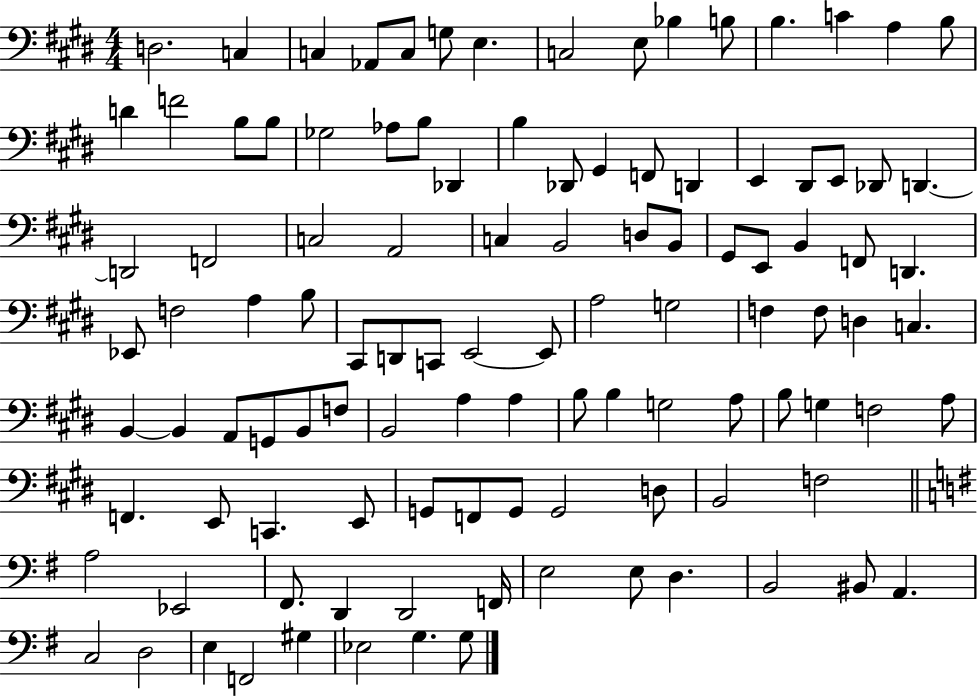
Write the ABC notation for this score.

X:1
T:
M:4/4
L:1/8
K:E clef=bass
=D,6 =C,2 | =C,2 _A,, =C, =G, E,3 | =C,4 E, _B,2 =B, | B,3 =C2 A,2 B, |
=D2 =F4 B, B, | _G,4 _A, B, _D,,2 | B,2 _D,, G,,2 =F,, =D,,2 | E,,2 D,, E,, _D,, =D,,3- |
=D,,4 =F,,4 | =C,4 A,,4 | =C,2 B,,4 =D, B,, | G,, E,, B,,2 =F,, =D,,3 |
_E,, =F,4 A,2 B, | C,, =D,, =C,, E,,4- E,, | A,4 =G,4 | =F,2 =F, =D,2 =C,3 |
B,,2- B,,2 A,, =G,, B,, =F, | B,,4 A,2 A,2 | B, B,2 =G,4 A, | B, =G,2 =F,4 A, |
=F,,3 E,, =C,,3 E,, | =G,, =F,, =G,, =G,,4 =D, | B,,4 =F,4 ||
K:G clef=bass
A,4 _E,,4 | F,,3/2 D,,2 D,,4 =F,,/2 | E,4 E, D,3 | B,,4 ^B,, A,,3 |
C,4 D,4 | E,2 =F,,4 ^G,2 | _E,4 G,3 G, |]